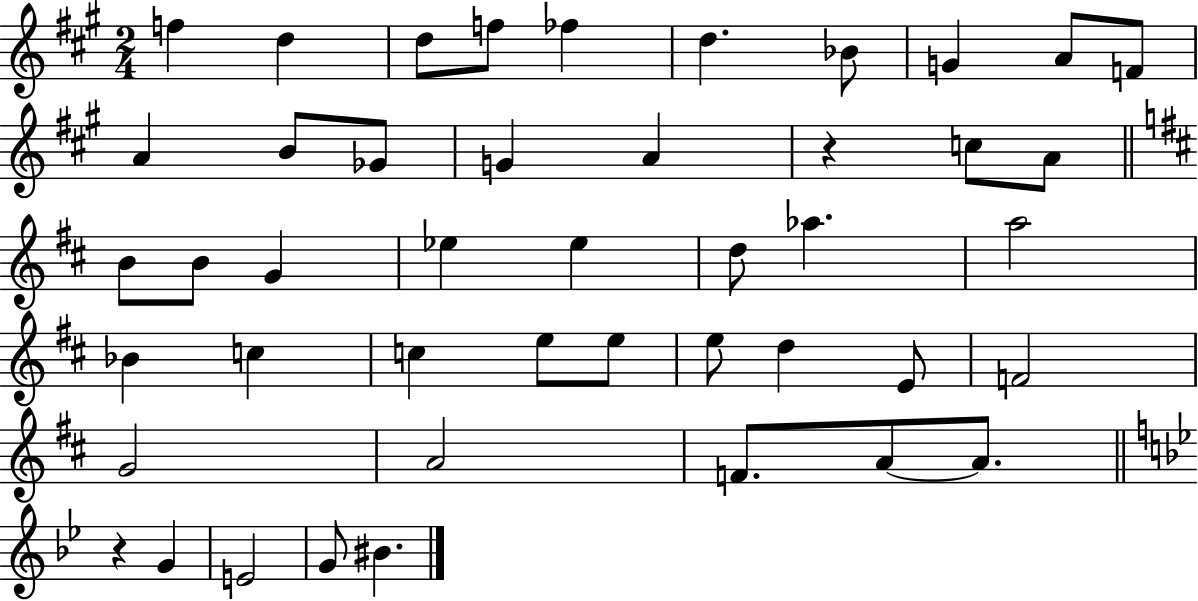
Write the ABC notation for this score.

X:1
T:
M:2/4
L:1/8
K:A
=f2 d2 | d =f _f2 | d3 _B | =G2 A =F |
A2 B _G | =G2 A2 | z2 =c A ||
K:D
B B G2 | _e2 _e2 | d _a3 | a4 |
_B2 =c2 | =c2 e e | e d2 E | =F4 |
G4 | A4 | =F3/2 A- A3/2 ||
K:Bb
z2 G2 | =E4 | G ^B3 |]